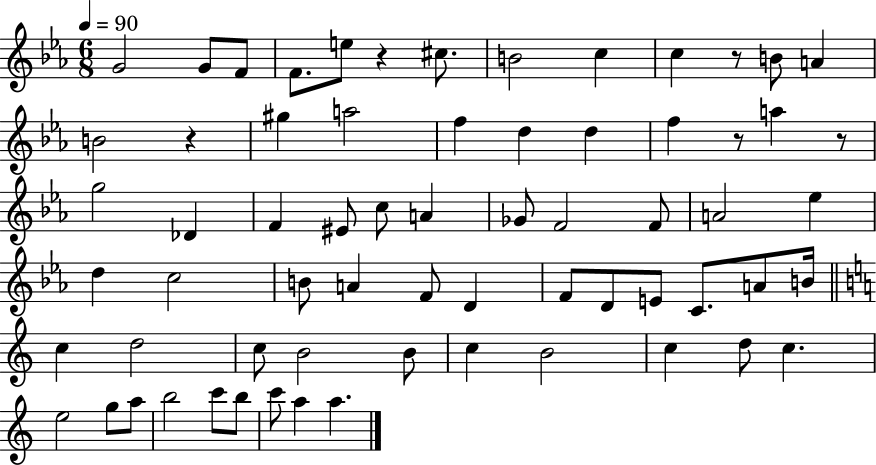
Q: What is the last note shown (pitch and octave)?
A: A5